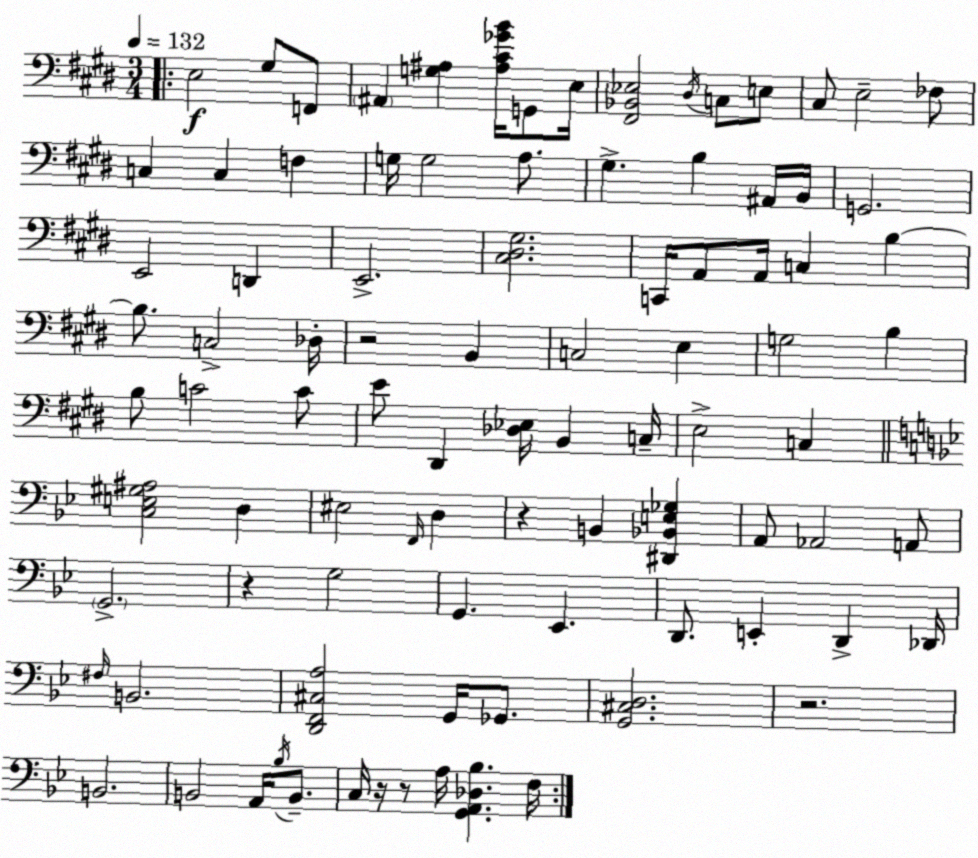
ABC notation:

X:1
T:
M:3/4
L:1/8
Q:1/4=132
K:E clef=bass
|: !f!E,4 G, =F,, | ^A,,2 [=G,^A,]2 [^A,C_GB]/2 =G,, E,/2 | [F,,_B,,_E,]4 {/D,/2} =C, =E, | C, !tenuto!E,4 _F, |
=C,2 =C,2 =F,2 | =G,/2 =G,4 A,3/2 | !accent!G,3 B,2 ^A,,/2 B,,/2 | =G,,6 |
E,,4 =D,,2 | !accent!E,,6 | [C,D,G,]6 | =C,,/2 A,, A,,/2 =C,2 B,2- |
B,3/2 !accent!=C,4 ._D,/2 | z4 B,,2 | =C,4 E,2 | =G,4 B,2 |
B, =C4 =C | E D,,2 [_D,_E,]/2 B,,2 !tenuto!=C,/2 | !accent!E,4 =C,2 ||
K:Bb clef=bass
[C,=E,^G,^A,]4 D,2 | ^E,4 {F,,/2} D,2 | z2 =B,,2 [^D,,_B,,=E,_G,]2 | A,, _A,,4 =A,, |
!accent!G,,6 | z2 G,4 | G,,3 E,,3 | D,,3/2 .=E,,2 !accent!D,,2 _D,,/2 |
{^F,/2} =B,,6 | [D,,F,,^C,A,]4 G,,/2 _G,,3/2 | [G,,^C,D,]6 | z6 |
=B,,6 | =B,,4 A,,/2 {/_B,/2} !tenuto!=B,,3/2 | C,/2 z/2 z A,/2 [G,,A,,_D,B,]3 F,/2 :|